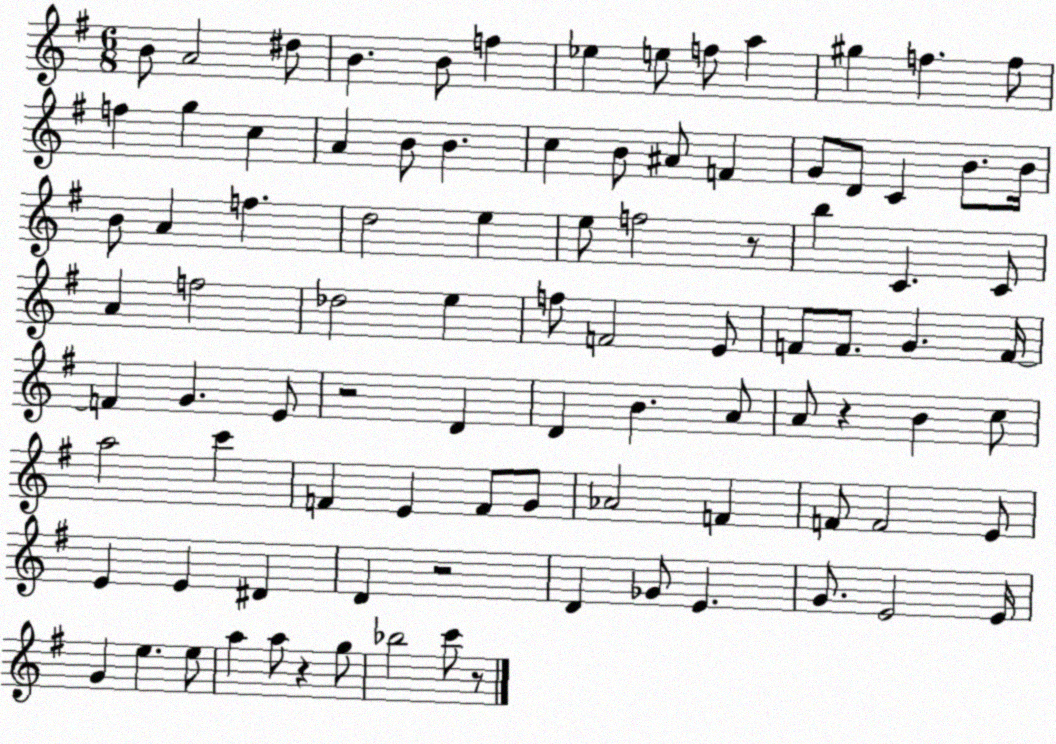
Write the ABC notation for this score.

X:1
T:
M:6/8
L:1/8
K:G
B A4 ^d | B3 B =f2 | _e2 =e =f a2 | ^g2 =f3 =f |
=f2 g2 c2 | A2 B B3 | c2 B ^A =F2 | G D C2 B3/2 B/2 |
B A2 =f3 | d4 e2 | e =f4 z | b2 C3 C |
A2 =f4 | _d4 e2 | =f =F4 E | =F =F3/2 G3 =F/2- |
=F2 G3 E | z4 D2 | D2 B3 A | A z2 B2 c |
a4 c'2 | =F2 E2 =F G | _A4 =F2 | =F =F4 E |
E2 E2 ^D2 | D2 z4 | D2 _G E3 | G3/2 E4 E/2 |
G2 e3 e | a2 a z2 g | _b4 c' z |]